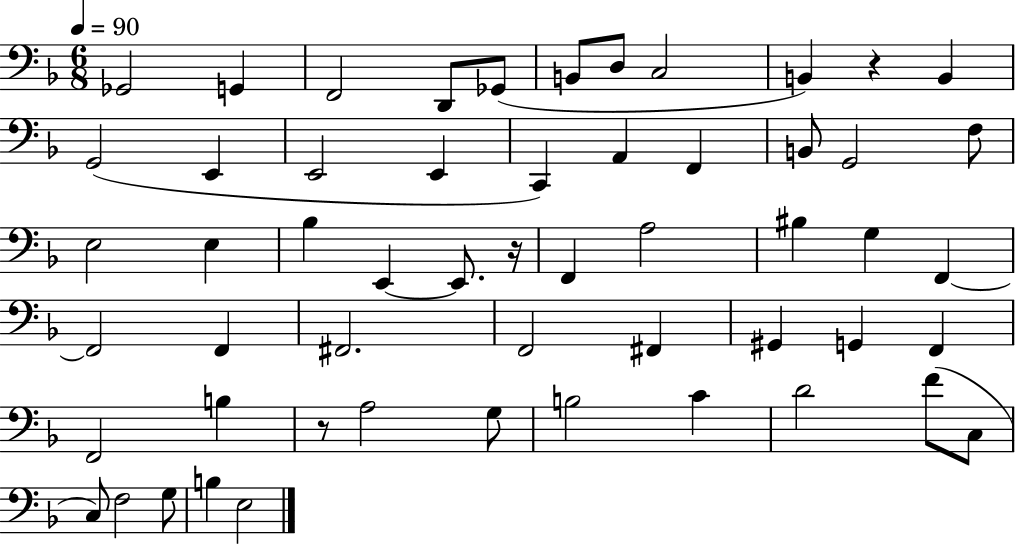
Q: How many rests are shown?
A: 3